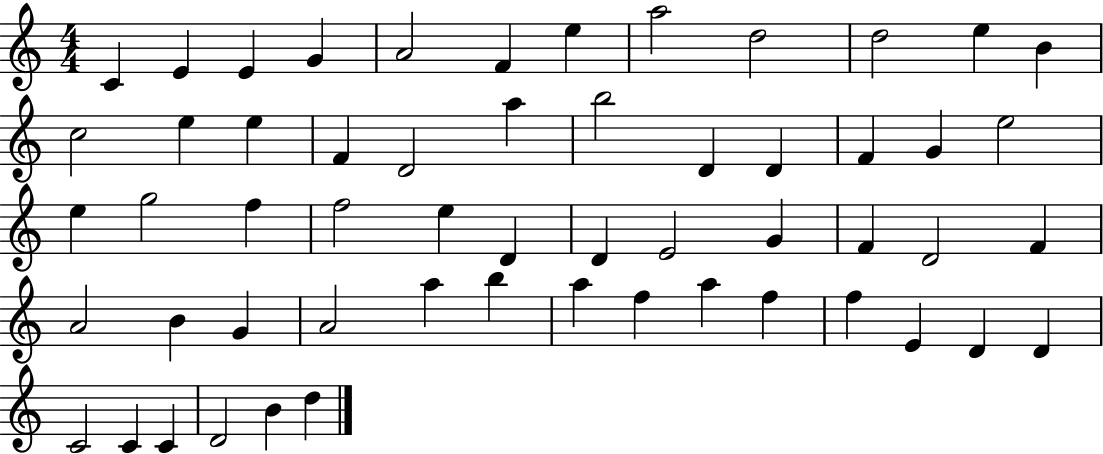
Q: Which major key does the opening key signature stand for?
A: C major